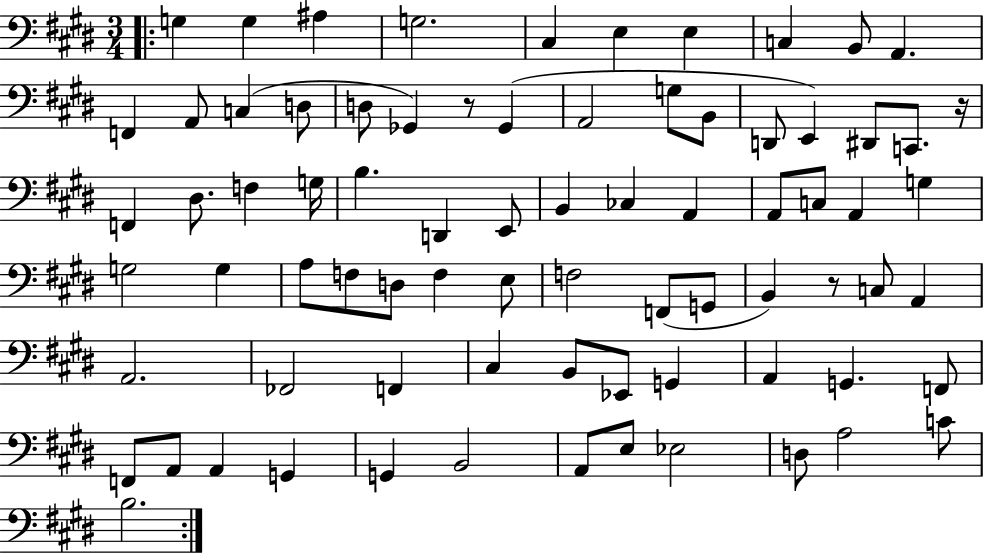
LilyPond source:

{
  \clef bass
  \numericTimeSignature
  \time 3/4
  \key e \major
  \repeat volta 2 { \bar ".|:" g4 g4 ais4 | g2. | cis4 e4 e4 | c4 b,8 a,4. | \break f,4 a,8 c4( d8 | d8 ges,4) r8 ges,4( | a,2 g8 b,8 | d,8 e,4) dis,8 c,8. r16 | \break f,4 dis8. f4 g16 | b4. d,4 e,8 | b,4 ces4 a,4 | a,8 c8 a,4 g4 | \break g2 g4 | a8 f8 d8 f4 e8 | f2 f,8( g,8 | b,4) r8 c8 a,4 | \break a,2. | fes,2 f,4 | cis4 b,8 ees,8 g,4 | a,4 g,4. f,8 | \break f,8 a,8 a,4 g,4 | g,4 b,2 | a,8 e8 ees2 | d8 a2 c'8 | \break b2. | }
}